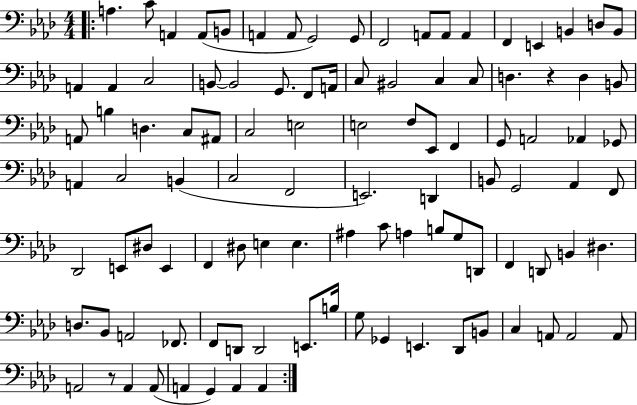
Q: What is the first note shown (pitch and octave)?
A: A3